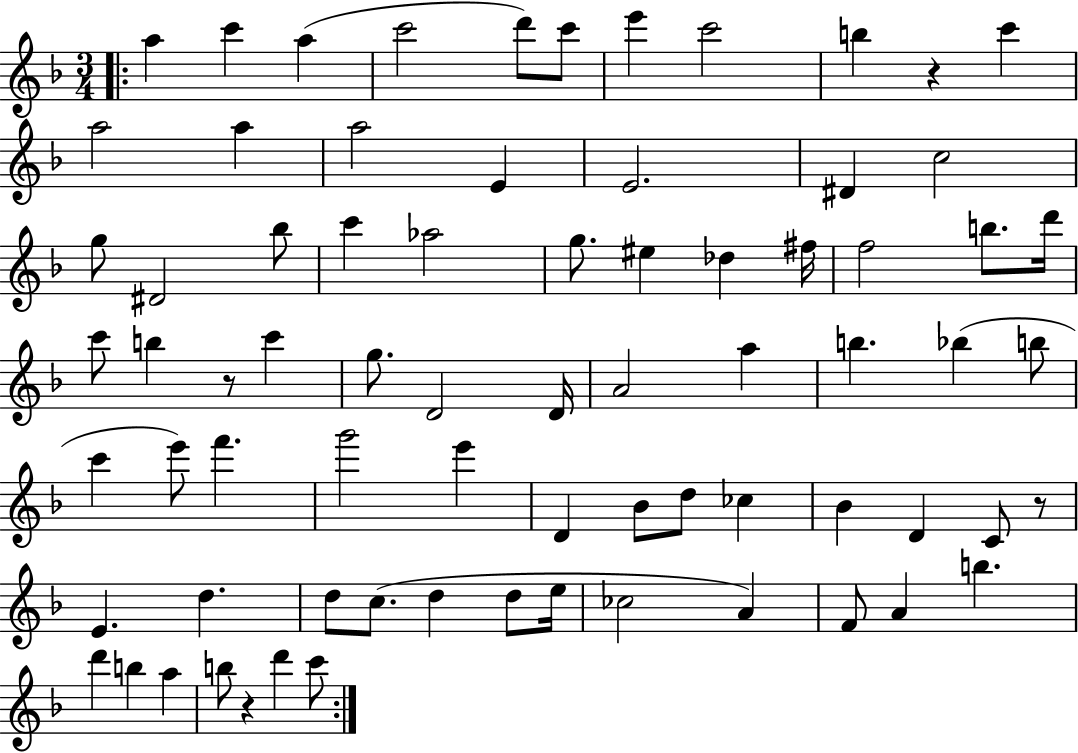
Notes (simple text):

A5/q C6/q A5/q C6/h D6/e C6/e E6/q C6/h B5/q R/q C6/q A5/h A5/q A5/h E4/q E4/h. D#4/q C5/h G5/e D#4/h Bb5/e C6/q Ab5/h G5/e. E#5/q Db5/q F#5/s F5/h B5/e. D6/s C6/e B5/q R/e C6/q G5/e. D4/h D4/s A4/h A5/q B5/q. Bb5/q B5/e C6/q E6/e F6/q. G6/h E6/q D4/q Bb4/e D5/e Cb5/q Bb4/q D4/q C4/e R/e E4/q. D5/q. D5/e C5/e. D5/q D5/e E5/s Cb5/h A4/q F4/e A4/q B5/q. D6/q B5/q A5/q B5/e R/q D6/q C6/e